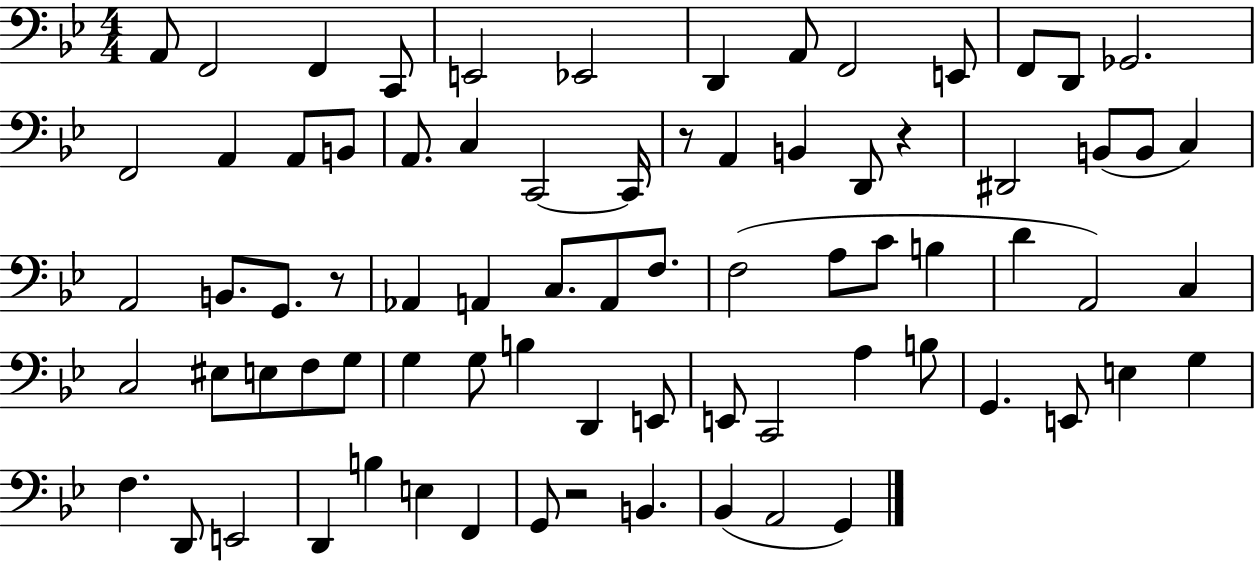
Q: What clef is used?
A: bass